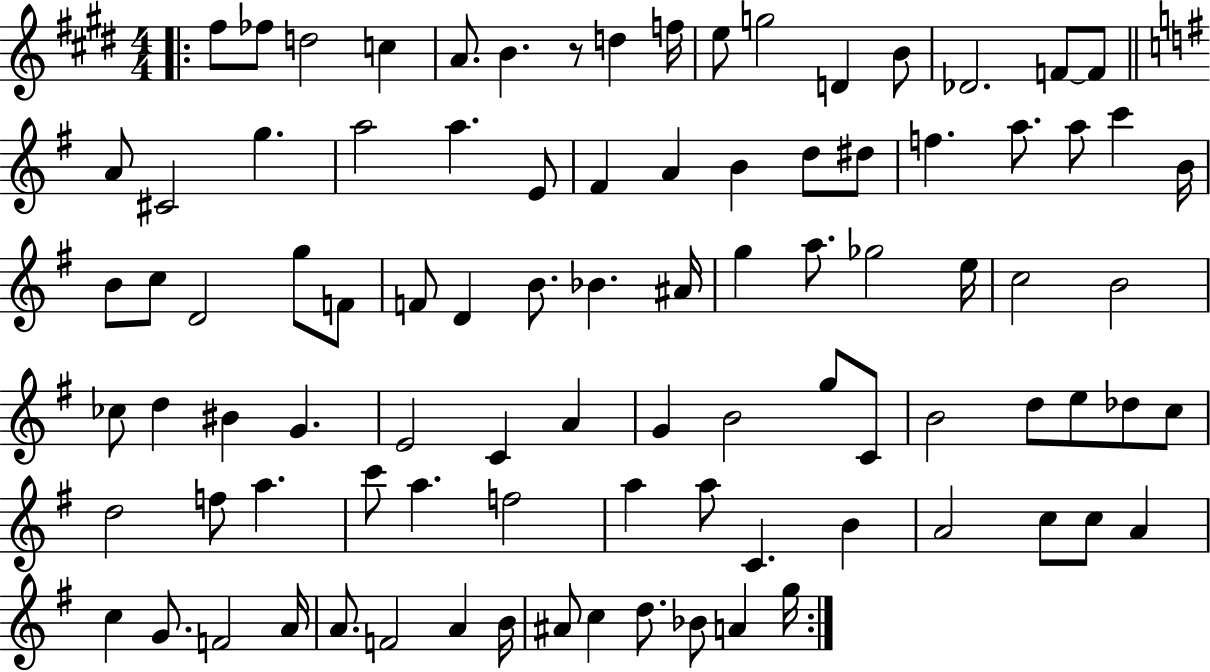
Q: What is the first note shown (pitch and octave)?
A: F#5